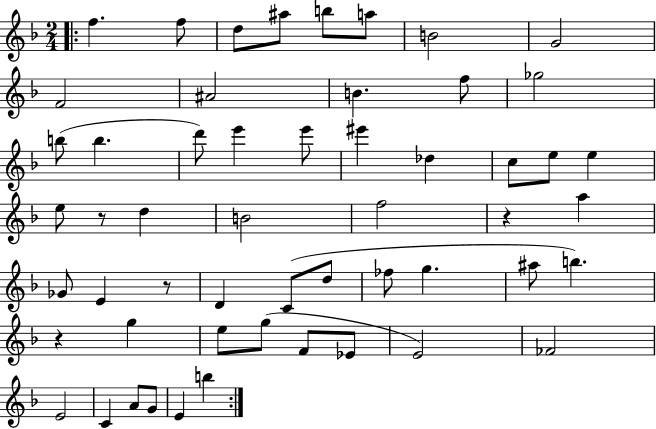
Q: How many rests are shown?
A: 4